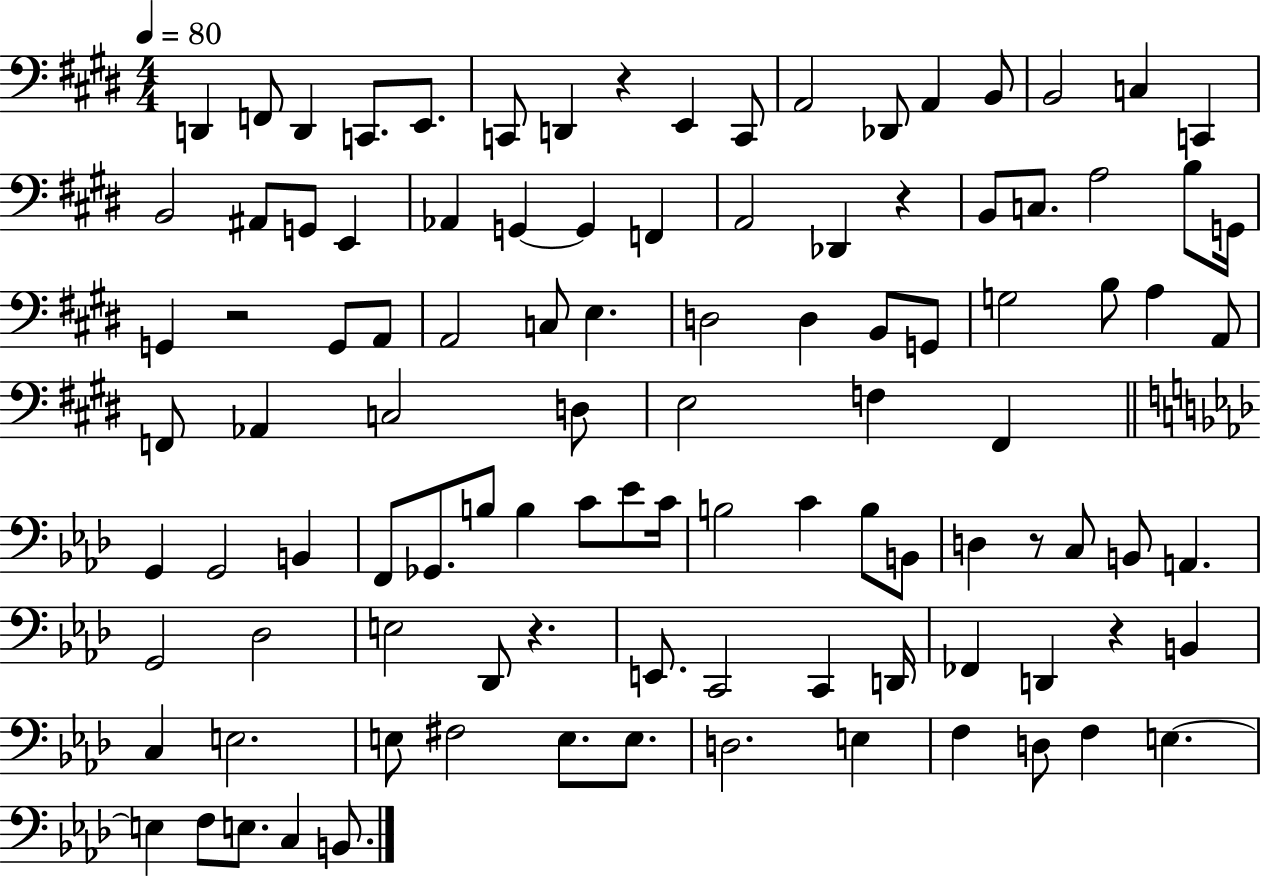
D2/q F2/e D2/q C2/e. E2/e. C2/e D2/q R/q E2/q C2/e A2/h Db2/e A2/q B2/e B2/h C3/q C2/q B2/h A#2/e G2/e E2/q Ab2/q G2/q G2/q F2/q A2/h Db2/q R/q B2/e C3/e. A3/h B3/e G2/s G2/q R/h G2/e A2/e A2/h C3/e E3/q. D3/h D3/q B2/e G2/e G3/h B3/e A3/q A2/e F2/e Ab2/q C3/h D3/e E3/h F3/q F#2/q G2/q G2/h B2/q F2/e Gb2/e. B3/e B3/q C4/e Eb4/e C4/s B3/h C4/q B3/e B2/e D3/q R/e C3/e B2/e A2/q. G2/h Db3/h E3/h Db2/e R/q. E2/e. C2/h C2/q D2/s Fb2/q D2/q R/q B2/q C3/q E3/h. E3/e F#3/h E3/e. E3/e. D3/h. E3/q F3/q D3/e F3/q E3/q. E3/q F3/e E3/e. C3/q B2/e.